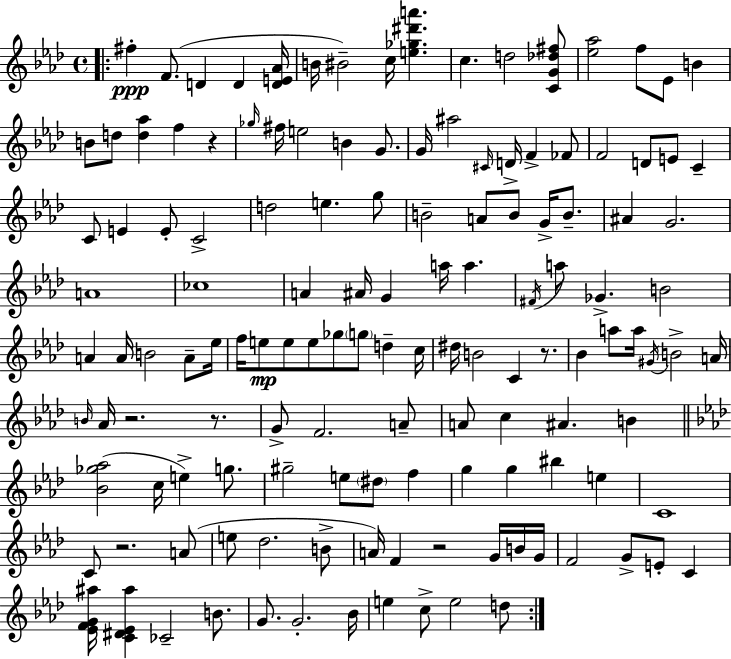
X:1
T:
M:C
L:1/8
K:Fm
|: !ppp!.^f2 (=F3/2 =D2 =D2 [=D=EA]/2 | =B/2 !tenuto!^B4) c/2 [=e_g^d'=a']3 | c3 =d4 [CG_d^f] | [ea]4 f E =B2 |
=B =d [=da]2 f2 z2 | {_g/2} ^f/2 =e4 =B2 =G3/2 | G/2 ^a4 {^C/2} !accent!=D/2 !accent!F2 _F | F4 =D =E !tenuto!C2 |
C =E2 .=E !accent!C4 | =d4 =e3 g | !tenuto!=B4 =A =B !accent!G/2 !tenuto!=B3/2 | ^A2 G6 |
=A8 | _c8 | =A2 ^A/2 G2 =a/2 =a3 | {/^F/2} =a !accent!_G3 =B4 |
=A2 =A/2 =B4 !tenuto!=A e/2 | f/2 !mp!=e =e =e _g =g !tenuto!=d2 c/2 | ^d/2 =B4 C2 z3/2 | B2 =a =a/2 {/^G/2} !accent!=B4 =A/2 |
{=B/2} A/2 z6 z3/2 | !accent!G F6 !tenuto!=A | =A c2 ^A3 =B2 ||
K:Ab
([B_ga]4 c/2 !accent!=e2) =g3/2 | !tenuto!^g4 =e ^d f2 | g2 g2 ^b2 =e2 | C8 |
C z6 (=A | =e d6 !accent!=B | =A/2) F2 z4 G/2 =B/2 G/2 | F4 !accent!G .=E C2 |
[EFG^a]/2 [C^DE^a]2 !tenuto!_C4 =B3/2 | G3/2 .G6 B/2 | =e2 !accent!c =e4 =d :|